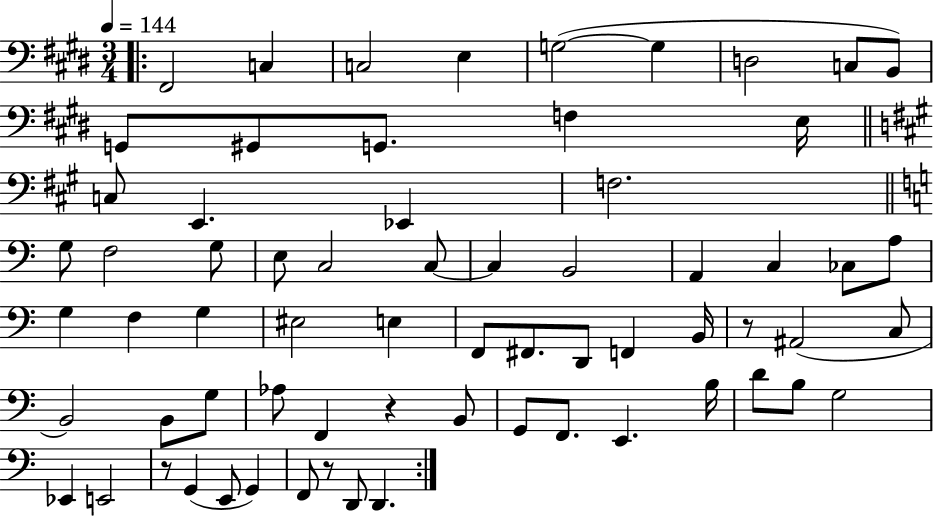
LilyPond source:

{
  \clef bass
  \numericTimeSignature
  \time 3/4
  \key e \major
  \tempo 4 = 144
  \repeat volta 2 { \bar ".|:" fis,2 c4 | c2 e4 | g2~( g4 | d2 c8 b,8) | \break g,8 gis,8 g,8. f4 e16 | \bar "||" \break \key a \major c8 e,4. ees,4 | f2. | \bar "||" \break \key c \major g8 f2 g8 | e8 c2 c8~ | c4 b,2 | a,4 c4 ces8 a8 | \break g4 f4 g4 | eis2 e4 | f,8 fis,8. d,8 f,4 b,16 | r8 ais,2( c8 | \break b,2) b,8 g8 | aes8 f,4 r4 b,8 | g,8 f,8. e,4. b16 | d'8 b8 g2 | \break ees,4 e,2 | r8 g,4( e,8 g,4) | f,8 r8 d,8 d,4. | }
}